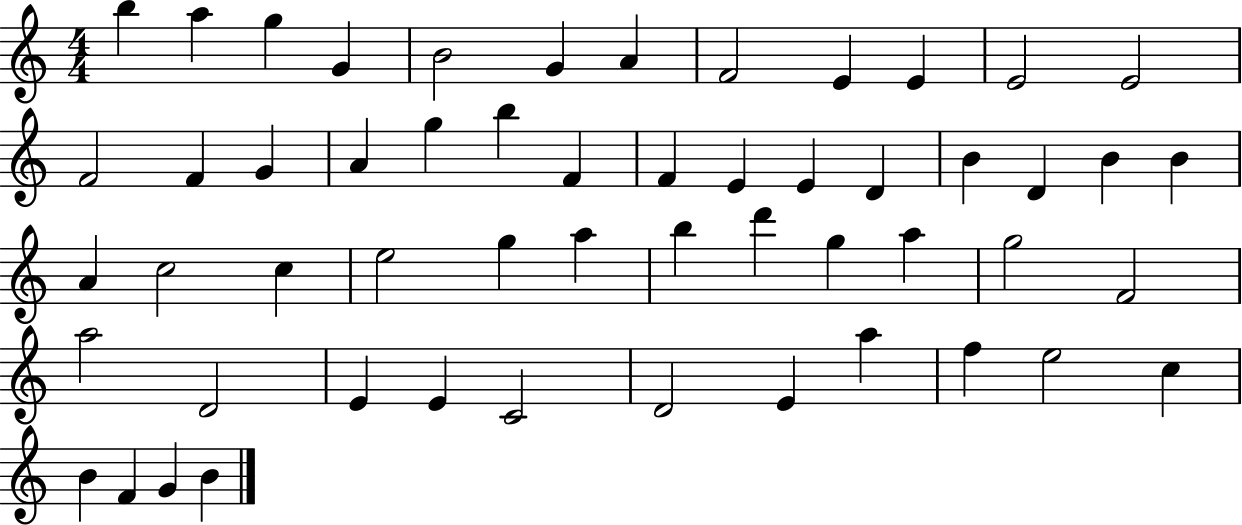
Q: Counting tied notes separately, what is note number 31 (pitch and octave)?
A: E5